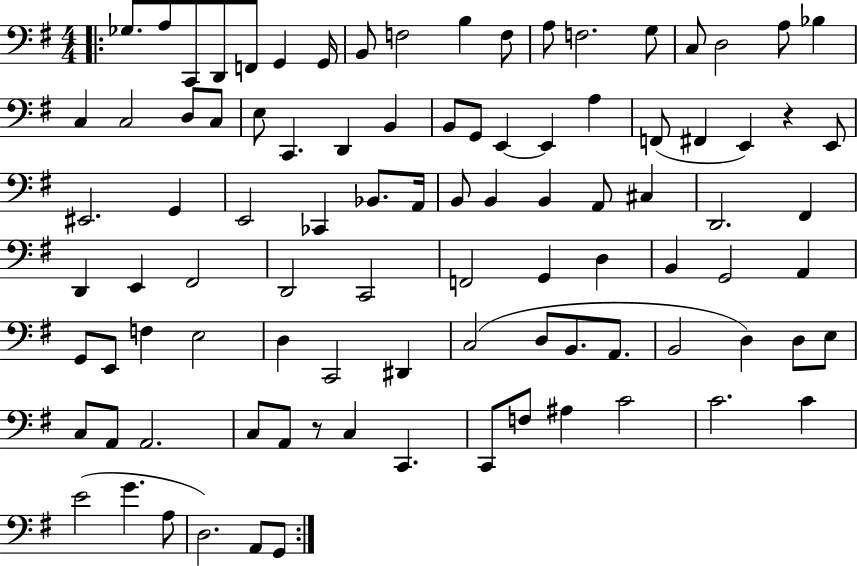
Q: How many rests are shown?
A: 2